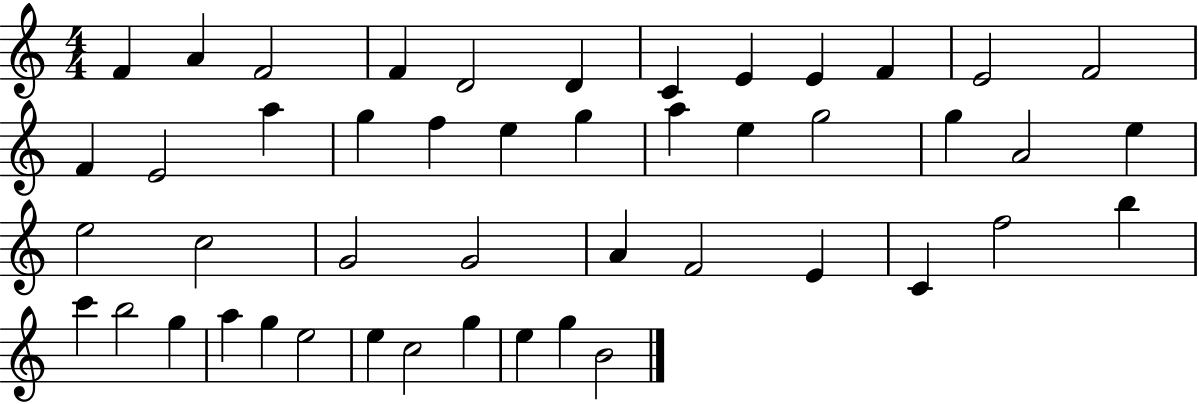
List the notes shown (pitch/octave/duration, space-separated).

F4/q A4/q F4/h F4/q D4/h D4/q C4/q E4/q E4/q F4/q E4/h F4/h F4/q E4/h A5/q G5/q F5/q E5/q G5/q A5/q E5/q G5/h G5/q A4/h E5/q E5/h C5/h G4/h G4/h A4/q F4/h E4/q C4/q F5/h B5/q C6/q B5/h G5/q A5/q G5/q E5/h E5/q C5/h G5/q E5/q G5/q B4/h